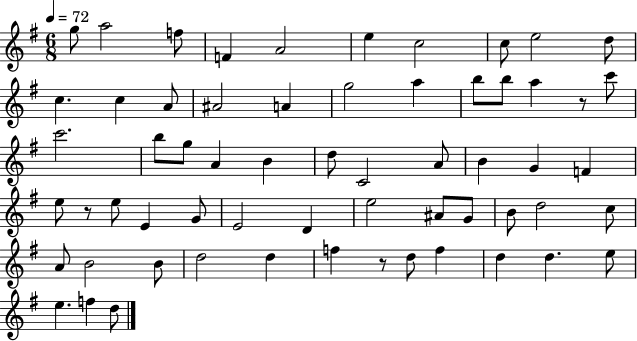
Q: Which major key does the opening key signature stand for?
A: G major